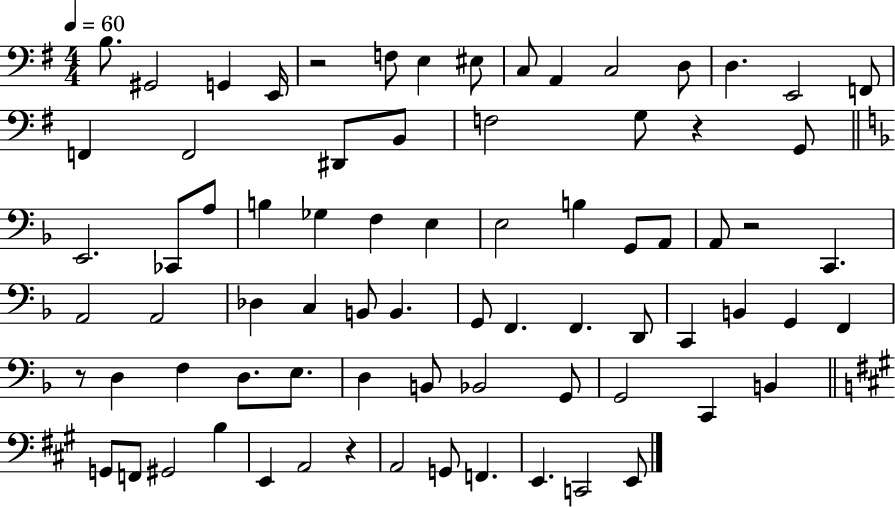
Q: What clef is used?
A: bass